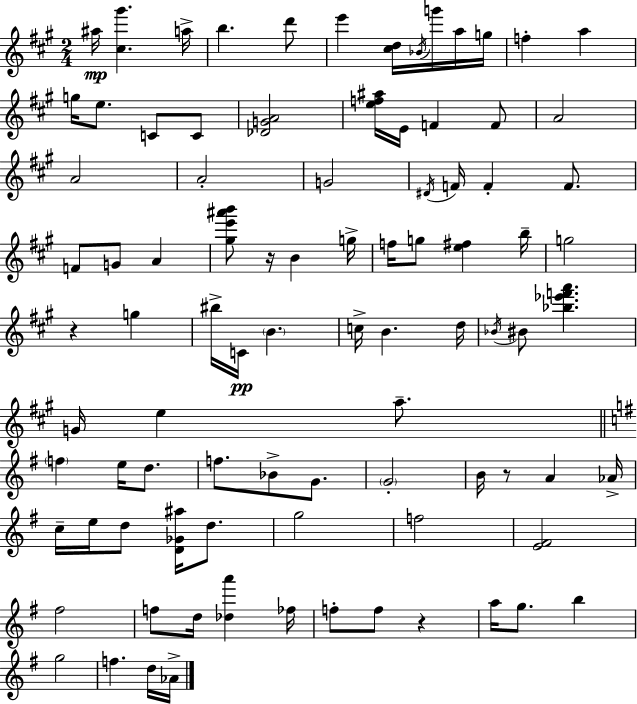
A#5/s [C#5,G#6]/q. A5/s B5/q. D6/e E6/q [C#5,D5]/s {Bb4/s} G6/s A5/s G5/s F5/q A5/q G5/s E5/e. C4/e C4/e [Db4,G4,A4]/h [E5,F5,A#5]/s E4/s F4/q F4/e A4/h A4/h A4/h G4/h {D#4/s} F4/s F4/q F4/e. F4/e G4/e A4/q [G#5,E6,A#6,B6]/e R/s B4/q G5/s F5/s G5/e [E5,F#5]/q B5/s G5/h R/q G5/q B#5/s C4/s B4/q. C5/s B4/q. D5/s {Bb4/s} B#4/e [Bb5,Eb6,F6,A6]/q. G4/s E5/q A5/e. F5/q E5/s D5/e. F5/e. Bb4/e G4/e. G4/h B4/s R/e A4/q Ab4/s C5/s E5/s D5/e [D4,Gb4,A#5]/s D5/e. G5/h F5/h [E4,F#4]/h F#5/h F5/e D5/s [Db5,A6]/q Fb5/s F5/e F5/e R/q A5/s G5/e. B5/q G5/h F5/q. D5/s Ab4/s